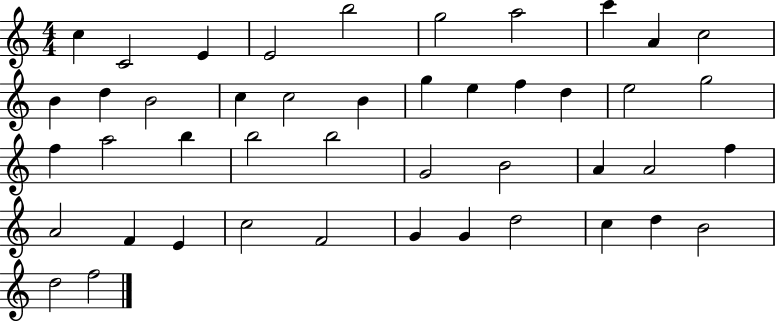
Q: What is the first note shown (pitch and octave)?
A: C5